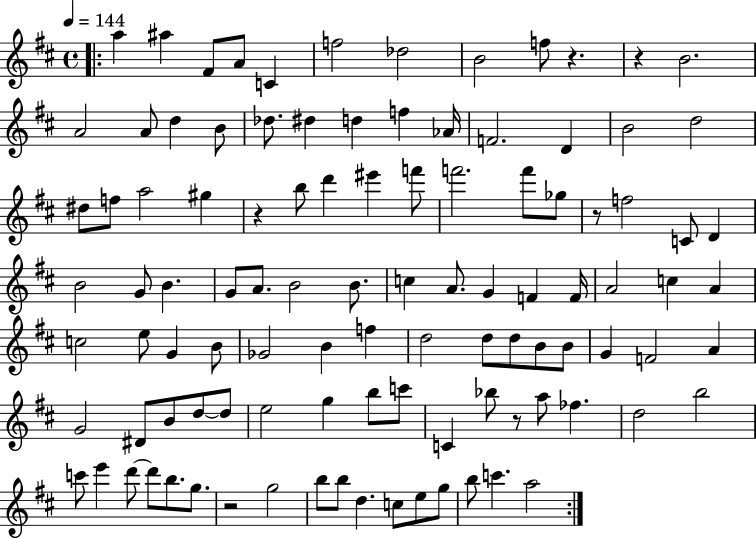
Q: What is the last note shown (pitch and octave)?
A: A5